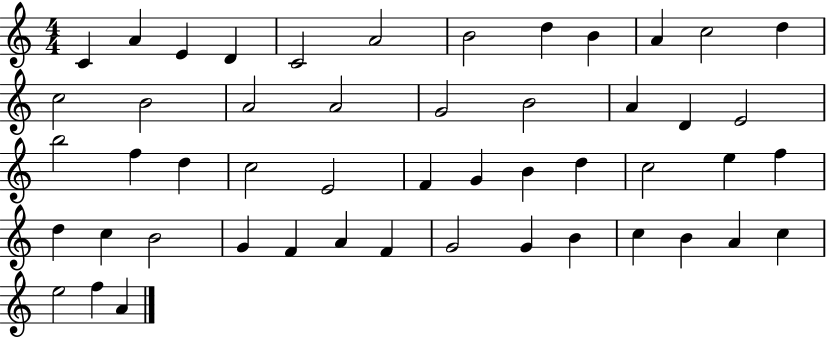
{
  \clef treble
  \numericTimeSignature
  \time 4/4
  \key c \major
  c'4 a'4 e'4 d'4 | c'2 a'2 | b'2 d''4 b'4 | a'4 c''2 d''4 | \break c''2 b'2 | a'2 a'2 | g'2 b'2 | a'4 d'4 e'2 | \break b''2 f''4 d''4 | c''2 e'2 | f'4 g'4 b'4 d''4 | c''2 e''4 f''4 | \break d''4 c''4 b'2 | g'4 f'4 a'4 f'4 | g'2 g'4 b'4 | c''4 b'4 a'4 c''4 | \break e''2 f''4 a'4 | \bar "|."
}